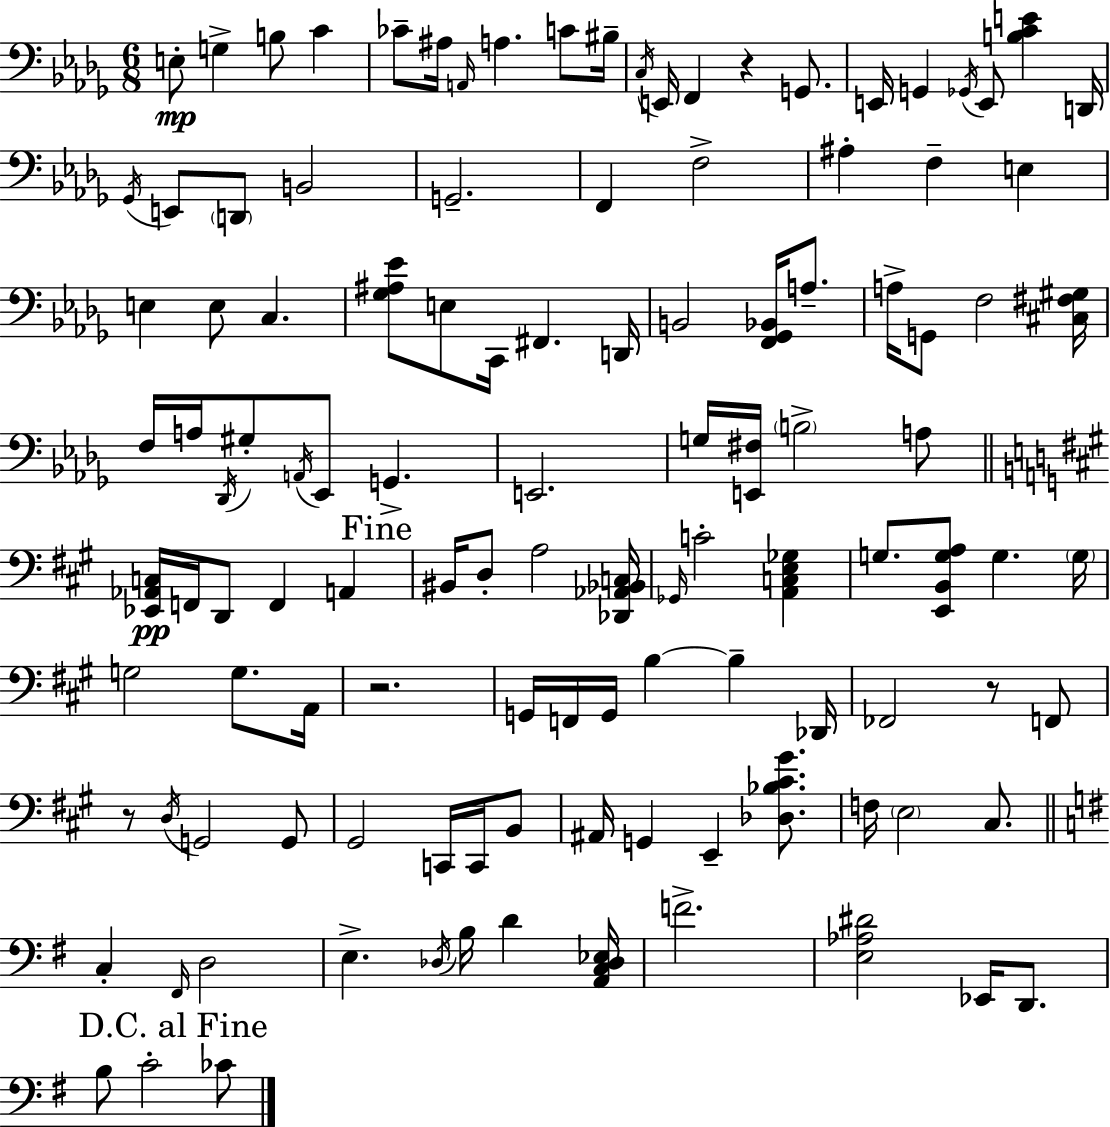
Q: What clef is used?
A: bass